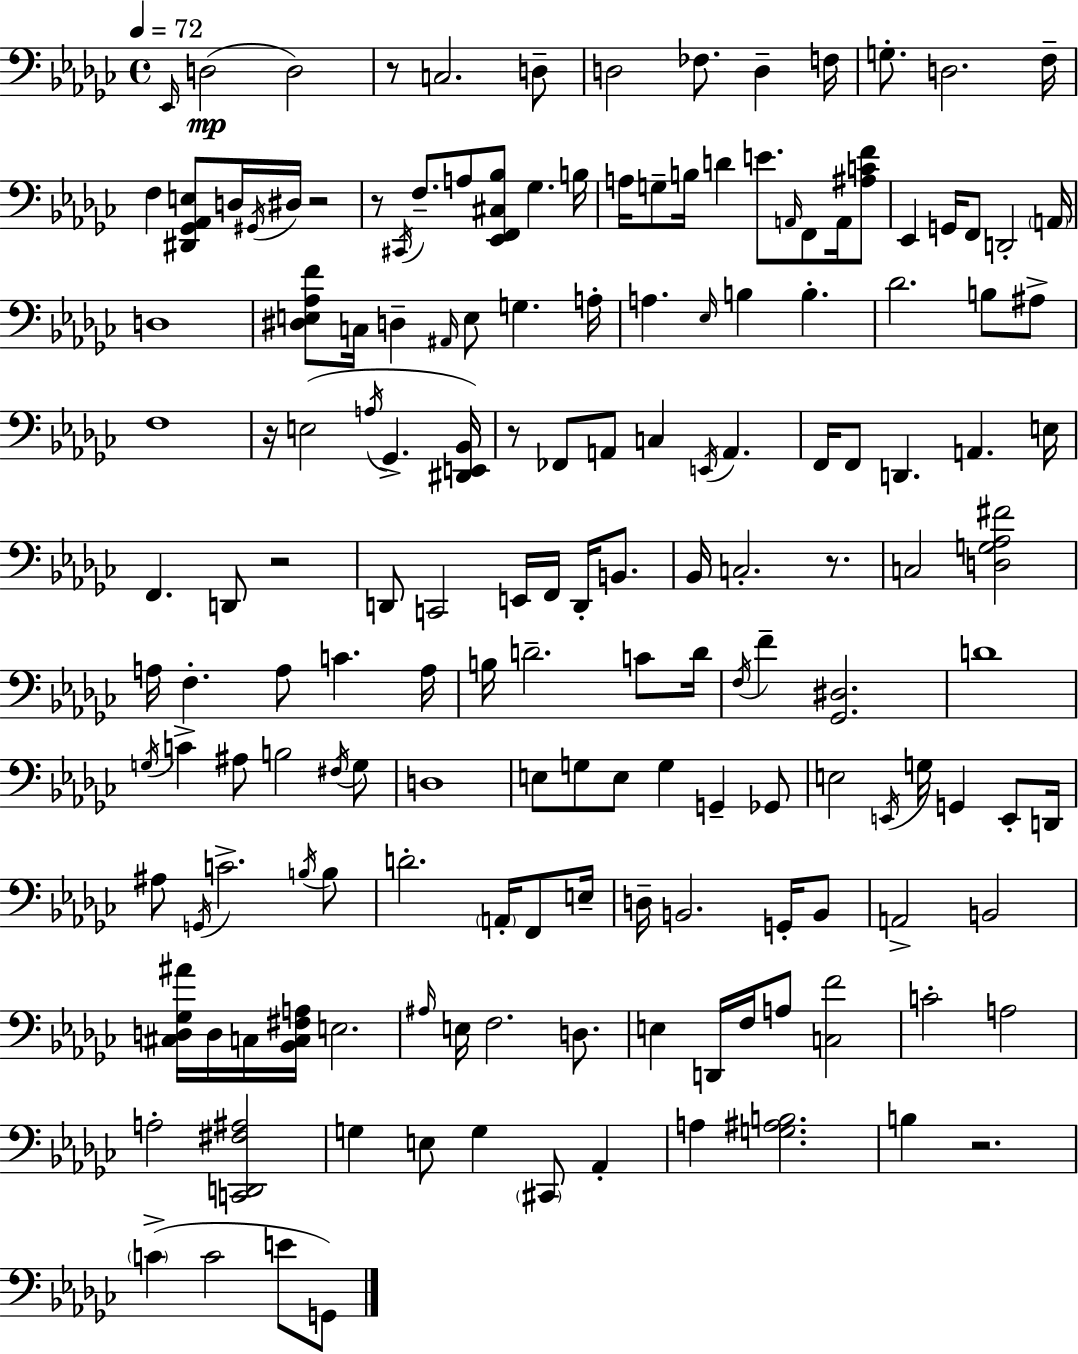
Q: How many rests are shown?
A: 8